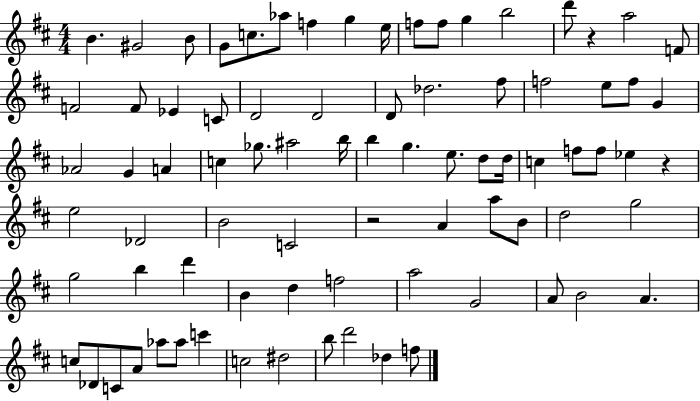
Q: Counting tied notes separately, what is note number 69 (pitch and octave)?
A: A4